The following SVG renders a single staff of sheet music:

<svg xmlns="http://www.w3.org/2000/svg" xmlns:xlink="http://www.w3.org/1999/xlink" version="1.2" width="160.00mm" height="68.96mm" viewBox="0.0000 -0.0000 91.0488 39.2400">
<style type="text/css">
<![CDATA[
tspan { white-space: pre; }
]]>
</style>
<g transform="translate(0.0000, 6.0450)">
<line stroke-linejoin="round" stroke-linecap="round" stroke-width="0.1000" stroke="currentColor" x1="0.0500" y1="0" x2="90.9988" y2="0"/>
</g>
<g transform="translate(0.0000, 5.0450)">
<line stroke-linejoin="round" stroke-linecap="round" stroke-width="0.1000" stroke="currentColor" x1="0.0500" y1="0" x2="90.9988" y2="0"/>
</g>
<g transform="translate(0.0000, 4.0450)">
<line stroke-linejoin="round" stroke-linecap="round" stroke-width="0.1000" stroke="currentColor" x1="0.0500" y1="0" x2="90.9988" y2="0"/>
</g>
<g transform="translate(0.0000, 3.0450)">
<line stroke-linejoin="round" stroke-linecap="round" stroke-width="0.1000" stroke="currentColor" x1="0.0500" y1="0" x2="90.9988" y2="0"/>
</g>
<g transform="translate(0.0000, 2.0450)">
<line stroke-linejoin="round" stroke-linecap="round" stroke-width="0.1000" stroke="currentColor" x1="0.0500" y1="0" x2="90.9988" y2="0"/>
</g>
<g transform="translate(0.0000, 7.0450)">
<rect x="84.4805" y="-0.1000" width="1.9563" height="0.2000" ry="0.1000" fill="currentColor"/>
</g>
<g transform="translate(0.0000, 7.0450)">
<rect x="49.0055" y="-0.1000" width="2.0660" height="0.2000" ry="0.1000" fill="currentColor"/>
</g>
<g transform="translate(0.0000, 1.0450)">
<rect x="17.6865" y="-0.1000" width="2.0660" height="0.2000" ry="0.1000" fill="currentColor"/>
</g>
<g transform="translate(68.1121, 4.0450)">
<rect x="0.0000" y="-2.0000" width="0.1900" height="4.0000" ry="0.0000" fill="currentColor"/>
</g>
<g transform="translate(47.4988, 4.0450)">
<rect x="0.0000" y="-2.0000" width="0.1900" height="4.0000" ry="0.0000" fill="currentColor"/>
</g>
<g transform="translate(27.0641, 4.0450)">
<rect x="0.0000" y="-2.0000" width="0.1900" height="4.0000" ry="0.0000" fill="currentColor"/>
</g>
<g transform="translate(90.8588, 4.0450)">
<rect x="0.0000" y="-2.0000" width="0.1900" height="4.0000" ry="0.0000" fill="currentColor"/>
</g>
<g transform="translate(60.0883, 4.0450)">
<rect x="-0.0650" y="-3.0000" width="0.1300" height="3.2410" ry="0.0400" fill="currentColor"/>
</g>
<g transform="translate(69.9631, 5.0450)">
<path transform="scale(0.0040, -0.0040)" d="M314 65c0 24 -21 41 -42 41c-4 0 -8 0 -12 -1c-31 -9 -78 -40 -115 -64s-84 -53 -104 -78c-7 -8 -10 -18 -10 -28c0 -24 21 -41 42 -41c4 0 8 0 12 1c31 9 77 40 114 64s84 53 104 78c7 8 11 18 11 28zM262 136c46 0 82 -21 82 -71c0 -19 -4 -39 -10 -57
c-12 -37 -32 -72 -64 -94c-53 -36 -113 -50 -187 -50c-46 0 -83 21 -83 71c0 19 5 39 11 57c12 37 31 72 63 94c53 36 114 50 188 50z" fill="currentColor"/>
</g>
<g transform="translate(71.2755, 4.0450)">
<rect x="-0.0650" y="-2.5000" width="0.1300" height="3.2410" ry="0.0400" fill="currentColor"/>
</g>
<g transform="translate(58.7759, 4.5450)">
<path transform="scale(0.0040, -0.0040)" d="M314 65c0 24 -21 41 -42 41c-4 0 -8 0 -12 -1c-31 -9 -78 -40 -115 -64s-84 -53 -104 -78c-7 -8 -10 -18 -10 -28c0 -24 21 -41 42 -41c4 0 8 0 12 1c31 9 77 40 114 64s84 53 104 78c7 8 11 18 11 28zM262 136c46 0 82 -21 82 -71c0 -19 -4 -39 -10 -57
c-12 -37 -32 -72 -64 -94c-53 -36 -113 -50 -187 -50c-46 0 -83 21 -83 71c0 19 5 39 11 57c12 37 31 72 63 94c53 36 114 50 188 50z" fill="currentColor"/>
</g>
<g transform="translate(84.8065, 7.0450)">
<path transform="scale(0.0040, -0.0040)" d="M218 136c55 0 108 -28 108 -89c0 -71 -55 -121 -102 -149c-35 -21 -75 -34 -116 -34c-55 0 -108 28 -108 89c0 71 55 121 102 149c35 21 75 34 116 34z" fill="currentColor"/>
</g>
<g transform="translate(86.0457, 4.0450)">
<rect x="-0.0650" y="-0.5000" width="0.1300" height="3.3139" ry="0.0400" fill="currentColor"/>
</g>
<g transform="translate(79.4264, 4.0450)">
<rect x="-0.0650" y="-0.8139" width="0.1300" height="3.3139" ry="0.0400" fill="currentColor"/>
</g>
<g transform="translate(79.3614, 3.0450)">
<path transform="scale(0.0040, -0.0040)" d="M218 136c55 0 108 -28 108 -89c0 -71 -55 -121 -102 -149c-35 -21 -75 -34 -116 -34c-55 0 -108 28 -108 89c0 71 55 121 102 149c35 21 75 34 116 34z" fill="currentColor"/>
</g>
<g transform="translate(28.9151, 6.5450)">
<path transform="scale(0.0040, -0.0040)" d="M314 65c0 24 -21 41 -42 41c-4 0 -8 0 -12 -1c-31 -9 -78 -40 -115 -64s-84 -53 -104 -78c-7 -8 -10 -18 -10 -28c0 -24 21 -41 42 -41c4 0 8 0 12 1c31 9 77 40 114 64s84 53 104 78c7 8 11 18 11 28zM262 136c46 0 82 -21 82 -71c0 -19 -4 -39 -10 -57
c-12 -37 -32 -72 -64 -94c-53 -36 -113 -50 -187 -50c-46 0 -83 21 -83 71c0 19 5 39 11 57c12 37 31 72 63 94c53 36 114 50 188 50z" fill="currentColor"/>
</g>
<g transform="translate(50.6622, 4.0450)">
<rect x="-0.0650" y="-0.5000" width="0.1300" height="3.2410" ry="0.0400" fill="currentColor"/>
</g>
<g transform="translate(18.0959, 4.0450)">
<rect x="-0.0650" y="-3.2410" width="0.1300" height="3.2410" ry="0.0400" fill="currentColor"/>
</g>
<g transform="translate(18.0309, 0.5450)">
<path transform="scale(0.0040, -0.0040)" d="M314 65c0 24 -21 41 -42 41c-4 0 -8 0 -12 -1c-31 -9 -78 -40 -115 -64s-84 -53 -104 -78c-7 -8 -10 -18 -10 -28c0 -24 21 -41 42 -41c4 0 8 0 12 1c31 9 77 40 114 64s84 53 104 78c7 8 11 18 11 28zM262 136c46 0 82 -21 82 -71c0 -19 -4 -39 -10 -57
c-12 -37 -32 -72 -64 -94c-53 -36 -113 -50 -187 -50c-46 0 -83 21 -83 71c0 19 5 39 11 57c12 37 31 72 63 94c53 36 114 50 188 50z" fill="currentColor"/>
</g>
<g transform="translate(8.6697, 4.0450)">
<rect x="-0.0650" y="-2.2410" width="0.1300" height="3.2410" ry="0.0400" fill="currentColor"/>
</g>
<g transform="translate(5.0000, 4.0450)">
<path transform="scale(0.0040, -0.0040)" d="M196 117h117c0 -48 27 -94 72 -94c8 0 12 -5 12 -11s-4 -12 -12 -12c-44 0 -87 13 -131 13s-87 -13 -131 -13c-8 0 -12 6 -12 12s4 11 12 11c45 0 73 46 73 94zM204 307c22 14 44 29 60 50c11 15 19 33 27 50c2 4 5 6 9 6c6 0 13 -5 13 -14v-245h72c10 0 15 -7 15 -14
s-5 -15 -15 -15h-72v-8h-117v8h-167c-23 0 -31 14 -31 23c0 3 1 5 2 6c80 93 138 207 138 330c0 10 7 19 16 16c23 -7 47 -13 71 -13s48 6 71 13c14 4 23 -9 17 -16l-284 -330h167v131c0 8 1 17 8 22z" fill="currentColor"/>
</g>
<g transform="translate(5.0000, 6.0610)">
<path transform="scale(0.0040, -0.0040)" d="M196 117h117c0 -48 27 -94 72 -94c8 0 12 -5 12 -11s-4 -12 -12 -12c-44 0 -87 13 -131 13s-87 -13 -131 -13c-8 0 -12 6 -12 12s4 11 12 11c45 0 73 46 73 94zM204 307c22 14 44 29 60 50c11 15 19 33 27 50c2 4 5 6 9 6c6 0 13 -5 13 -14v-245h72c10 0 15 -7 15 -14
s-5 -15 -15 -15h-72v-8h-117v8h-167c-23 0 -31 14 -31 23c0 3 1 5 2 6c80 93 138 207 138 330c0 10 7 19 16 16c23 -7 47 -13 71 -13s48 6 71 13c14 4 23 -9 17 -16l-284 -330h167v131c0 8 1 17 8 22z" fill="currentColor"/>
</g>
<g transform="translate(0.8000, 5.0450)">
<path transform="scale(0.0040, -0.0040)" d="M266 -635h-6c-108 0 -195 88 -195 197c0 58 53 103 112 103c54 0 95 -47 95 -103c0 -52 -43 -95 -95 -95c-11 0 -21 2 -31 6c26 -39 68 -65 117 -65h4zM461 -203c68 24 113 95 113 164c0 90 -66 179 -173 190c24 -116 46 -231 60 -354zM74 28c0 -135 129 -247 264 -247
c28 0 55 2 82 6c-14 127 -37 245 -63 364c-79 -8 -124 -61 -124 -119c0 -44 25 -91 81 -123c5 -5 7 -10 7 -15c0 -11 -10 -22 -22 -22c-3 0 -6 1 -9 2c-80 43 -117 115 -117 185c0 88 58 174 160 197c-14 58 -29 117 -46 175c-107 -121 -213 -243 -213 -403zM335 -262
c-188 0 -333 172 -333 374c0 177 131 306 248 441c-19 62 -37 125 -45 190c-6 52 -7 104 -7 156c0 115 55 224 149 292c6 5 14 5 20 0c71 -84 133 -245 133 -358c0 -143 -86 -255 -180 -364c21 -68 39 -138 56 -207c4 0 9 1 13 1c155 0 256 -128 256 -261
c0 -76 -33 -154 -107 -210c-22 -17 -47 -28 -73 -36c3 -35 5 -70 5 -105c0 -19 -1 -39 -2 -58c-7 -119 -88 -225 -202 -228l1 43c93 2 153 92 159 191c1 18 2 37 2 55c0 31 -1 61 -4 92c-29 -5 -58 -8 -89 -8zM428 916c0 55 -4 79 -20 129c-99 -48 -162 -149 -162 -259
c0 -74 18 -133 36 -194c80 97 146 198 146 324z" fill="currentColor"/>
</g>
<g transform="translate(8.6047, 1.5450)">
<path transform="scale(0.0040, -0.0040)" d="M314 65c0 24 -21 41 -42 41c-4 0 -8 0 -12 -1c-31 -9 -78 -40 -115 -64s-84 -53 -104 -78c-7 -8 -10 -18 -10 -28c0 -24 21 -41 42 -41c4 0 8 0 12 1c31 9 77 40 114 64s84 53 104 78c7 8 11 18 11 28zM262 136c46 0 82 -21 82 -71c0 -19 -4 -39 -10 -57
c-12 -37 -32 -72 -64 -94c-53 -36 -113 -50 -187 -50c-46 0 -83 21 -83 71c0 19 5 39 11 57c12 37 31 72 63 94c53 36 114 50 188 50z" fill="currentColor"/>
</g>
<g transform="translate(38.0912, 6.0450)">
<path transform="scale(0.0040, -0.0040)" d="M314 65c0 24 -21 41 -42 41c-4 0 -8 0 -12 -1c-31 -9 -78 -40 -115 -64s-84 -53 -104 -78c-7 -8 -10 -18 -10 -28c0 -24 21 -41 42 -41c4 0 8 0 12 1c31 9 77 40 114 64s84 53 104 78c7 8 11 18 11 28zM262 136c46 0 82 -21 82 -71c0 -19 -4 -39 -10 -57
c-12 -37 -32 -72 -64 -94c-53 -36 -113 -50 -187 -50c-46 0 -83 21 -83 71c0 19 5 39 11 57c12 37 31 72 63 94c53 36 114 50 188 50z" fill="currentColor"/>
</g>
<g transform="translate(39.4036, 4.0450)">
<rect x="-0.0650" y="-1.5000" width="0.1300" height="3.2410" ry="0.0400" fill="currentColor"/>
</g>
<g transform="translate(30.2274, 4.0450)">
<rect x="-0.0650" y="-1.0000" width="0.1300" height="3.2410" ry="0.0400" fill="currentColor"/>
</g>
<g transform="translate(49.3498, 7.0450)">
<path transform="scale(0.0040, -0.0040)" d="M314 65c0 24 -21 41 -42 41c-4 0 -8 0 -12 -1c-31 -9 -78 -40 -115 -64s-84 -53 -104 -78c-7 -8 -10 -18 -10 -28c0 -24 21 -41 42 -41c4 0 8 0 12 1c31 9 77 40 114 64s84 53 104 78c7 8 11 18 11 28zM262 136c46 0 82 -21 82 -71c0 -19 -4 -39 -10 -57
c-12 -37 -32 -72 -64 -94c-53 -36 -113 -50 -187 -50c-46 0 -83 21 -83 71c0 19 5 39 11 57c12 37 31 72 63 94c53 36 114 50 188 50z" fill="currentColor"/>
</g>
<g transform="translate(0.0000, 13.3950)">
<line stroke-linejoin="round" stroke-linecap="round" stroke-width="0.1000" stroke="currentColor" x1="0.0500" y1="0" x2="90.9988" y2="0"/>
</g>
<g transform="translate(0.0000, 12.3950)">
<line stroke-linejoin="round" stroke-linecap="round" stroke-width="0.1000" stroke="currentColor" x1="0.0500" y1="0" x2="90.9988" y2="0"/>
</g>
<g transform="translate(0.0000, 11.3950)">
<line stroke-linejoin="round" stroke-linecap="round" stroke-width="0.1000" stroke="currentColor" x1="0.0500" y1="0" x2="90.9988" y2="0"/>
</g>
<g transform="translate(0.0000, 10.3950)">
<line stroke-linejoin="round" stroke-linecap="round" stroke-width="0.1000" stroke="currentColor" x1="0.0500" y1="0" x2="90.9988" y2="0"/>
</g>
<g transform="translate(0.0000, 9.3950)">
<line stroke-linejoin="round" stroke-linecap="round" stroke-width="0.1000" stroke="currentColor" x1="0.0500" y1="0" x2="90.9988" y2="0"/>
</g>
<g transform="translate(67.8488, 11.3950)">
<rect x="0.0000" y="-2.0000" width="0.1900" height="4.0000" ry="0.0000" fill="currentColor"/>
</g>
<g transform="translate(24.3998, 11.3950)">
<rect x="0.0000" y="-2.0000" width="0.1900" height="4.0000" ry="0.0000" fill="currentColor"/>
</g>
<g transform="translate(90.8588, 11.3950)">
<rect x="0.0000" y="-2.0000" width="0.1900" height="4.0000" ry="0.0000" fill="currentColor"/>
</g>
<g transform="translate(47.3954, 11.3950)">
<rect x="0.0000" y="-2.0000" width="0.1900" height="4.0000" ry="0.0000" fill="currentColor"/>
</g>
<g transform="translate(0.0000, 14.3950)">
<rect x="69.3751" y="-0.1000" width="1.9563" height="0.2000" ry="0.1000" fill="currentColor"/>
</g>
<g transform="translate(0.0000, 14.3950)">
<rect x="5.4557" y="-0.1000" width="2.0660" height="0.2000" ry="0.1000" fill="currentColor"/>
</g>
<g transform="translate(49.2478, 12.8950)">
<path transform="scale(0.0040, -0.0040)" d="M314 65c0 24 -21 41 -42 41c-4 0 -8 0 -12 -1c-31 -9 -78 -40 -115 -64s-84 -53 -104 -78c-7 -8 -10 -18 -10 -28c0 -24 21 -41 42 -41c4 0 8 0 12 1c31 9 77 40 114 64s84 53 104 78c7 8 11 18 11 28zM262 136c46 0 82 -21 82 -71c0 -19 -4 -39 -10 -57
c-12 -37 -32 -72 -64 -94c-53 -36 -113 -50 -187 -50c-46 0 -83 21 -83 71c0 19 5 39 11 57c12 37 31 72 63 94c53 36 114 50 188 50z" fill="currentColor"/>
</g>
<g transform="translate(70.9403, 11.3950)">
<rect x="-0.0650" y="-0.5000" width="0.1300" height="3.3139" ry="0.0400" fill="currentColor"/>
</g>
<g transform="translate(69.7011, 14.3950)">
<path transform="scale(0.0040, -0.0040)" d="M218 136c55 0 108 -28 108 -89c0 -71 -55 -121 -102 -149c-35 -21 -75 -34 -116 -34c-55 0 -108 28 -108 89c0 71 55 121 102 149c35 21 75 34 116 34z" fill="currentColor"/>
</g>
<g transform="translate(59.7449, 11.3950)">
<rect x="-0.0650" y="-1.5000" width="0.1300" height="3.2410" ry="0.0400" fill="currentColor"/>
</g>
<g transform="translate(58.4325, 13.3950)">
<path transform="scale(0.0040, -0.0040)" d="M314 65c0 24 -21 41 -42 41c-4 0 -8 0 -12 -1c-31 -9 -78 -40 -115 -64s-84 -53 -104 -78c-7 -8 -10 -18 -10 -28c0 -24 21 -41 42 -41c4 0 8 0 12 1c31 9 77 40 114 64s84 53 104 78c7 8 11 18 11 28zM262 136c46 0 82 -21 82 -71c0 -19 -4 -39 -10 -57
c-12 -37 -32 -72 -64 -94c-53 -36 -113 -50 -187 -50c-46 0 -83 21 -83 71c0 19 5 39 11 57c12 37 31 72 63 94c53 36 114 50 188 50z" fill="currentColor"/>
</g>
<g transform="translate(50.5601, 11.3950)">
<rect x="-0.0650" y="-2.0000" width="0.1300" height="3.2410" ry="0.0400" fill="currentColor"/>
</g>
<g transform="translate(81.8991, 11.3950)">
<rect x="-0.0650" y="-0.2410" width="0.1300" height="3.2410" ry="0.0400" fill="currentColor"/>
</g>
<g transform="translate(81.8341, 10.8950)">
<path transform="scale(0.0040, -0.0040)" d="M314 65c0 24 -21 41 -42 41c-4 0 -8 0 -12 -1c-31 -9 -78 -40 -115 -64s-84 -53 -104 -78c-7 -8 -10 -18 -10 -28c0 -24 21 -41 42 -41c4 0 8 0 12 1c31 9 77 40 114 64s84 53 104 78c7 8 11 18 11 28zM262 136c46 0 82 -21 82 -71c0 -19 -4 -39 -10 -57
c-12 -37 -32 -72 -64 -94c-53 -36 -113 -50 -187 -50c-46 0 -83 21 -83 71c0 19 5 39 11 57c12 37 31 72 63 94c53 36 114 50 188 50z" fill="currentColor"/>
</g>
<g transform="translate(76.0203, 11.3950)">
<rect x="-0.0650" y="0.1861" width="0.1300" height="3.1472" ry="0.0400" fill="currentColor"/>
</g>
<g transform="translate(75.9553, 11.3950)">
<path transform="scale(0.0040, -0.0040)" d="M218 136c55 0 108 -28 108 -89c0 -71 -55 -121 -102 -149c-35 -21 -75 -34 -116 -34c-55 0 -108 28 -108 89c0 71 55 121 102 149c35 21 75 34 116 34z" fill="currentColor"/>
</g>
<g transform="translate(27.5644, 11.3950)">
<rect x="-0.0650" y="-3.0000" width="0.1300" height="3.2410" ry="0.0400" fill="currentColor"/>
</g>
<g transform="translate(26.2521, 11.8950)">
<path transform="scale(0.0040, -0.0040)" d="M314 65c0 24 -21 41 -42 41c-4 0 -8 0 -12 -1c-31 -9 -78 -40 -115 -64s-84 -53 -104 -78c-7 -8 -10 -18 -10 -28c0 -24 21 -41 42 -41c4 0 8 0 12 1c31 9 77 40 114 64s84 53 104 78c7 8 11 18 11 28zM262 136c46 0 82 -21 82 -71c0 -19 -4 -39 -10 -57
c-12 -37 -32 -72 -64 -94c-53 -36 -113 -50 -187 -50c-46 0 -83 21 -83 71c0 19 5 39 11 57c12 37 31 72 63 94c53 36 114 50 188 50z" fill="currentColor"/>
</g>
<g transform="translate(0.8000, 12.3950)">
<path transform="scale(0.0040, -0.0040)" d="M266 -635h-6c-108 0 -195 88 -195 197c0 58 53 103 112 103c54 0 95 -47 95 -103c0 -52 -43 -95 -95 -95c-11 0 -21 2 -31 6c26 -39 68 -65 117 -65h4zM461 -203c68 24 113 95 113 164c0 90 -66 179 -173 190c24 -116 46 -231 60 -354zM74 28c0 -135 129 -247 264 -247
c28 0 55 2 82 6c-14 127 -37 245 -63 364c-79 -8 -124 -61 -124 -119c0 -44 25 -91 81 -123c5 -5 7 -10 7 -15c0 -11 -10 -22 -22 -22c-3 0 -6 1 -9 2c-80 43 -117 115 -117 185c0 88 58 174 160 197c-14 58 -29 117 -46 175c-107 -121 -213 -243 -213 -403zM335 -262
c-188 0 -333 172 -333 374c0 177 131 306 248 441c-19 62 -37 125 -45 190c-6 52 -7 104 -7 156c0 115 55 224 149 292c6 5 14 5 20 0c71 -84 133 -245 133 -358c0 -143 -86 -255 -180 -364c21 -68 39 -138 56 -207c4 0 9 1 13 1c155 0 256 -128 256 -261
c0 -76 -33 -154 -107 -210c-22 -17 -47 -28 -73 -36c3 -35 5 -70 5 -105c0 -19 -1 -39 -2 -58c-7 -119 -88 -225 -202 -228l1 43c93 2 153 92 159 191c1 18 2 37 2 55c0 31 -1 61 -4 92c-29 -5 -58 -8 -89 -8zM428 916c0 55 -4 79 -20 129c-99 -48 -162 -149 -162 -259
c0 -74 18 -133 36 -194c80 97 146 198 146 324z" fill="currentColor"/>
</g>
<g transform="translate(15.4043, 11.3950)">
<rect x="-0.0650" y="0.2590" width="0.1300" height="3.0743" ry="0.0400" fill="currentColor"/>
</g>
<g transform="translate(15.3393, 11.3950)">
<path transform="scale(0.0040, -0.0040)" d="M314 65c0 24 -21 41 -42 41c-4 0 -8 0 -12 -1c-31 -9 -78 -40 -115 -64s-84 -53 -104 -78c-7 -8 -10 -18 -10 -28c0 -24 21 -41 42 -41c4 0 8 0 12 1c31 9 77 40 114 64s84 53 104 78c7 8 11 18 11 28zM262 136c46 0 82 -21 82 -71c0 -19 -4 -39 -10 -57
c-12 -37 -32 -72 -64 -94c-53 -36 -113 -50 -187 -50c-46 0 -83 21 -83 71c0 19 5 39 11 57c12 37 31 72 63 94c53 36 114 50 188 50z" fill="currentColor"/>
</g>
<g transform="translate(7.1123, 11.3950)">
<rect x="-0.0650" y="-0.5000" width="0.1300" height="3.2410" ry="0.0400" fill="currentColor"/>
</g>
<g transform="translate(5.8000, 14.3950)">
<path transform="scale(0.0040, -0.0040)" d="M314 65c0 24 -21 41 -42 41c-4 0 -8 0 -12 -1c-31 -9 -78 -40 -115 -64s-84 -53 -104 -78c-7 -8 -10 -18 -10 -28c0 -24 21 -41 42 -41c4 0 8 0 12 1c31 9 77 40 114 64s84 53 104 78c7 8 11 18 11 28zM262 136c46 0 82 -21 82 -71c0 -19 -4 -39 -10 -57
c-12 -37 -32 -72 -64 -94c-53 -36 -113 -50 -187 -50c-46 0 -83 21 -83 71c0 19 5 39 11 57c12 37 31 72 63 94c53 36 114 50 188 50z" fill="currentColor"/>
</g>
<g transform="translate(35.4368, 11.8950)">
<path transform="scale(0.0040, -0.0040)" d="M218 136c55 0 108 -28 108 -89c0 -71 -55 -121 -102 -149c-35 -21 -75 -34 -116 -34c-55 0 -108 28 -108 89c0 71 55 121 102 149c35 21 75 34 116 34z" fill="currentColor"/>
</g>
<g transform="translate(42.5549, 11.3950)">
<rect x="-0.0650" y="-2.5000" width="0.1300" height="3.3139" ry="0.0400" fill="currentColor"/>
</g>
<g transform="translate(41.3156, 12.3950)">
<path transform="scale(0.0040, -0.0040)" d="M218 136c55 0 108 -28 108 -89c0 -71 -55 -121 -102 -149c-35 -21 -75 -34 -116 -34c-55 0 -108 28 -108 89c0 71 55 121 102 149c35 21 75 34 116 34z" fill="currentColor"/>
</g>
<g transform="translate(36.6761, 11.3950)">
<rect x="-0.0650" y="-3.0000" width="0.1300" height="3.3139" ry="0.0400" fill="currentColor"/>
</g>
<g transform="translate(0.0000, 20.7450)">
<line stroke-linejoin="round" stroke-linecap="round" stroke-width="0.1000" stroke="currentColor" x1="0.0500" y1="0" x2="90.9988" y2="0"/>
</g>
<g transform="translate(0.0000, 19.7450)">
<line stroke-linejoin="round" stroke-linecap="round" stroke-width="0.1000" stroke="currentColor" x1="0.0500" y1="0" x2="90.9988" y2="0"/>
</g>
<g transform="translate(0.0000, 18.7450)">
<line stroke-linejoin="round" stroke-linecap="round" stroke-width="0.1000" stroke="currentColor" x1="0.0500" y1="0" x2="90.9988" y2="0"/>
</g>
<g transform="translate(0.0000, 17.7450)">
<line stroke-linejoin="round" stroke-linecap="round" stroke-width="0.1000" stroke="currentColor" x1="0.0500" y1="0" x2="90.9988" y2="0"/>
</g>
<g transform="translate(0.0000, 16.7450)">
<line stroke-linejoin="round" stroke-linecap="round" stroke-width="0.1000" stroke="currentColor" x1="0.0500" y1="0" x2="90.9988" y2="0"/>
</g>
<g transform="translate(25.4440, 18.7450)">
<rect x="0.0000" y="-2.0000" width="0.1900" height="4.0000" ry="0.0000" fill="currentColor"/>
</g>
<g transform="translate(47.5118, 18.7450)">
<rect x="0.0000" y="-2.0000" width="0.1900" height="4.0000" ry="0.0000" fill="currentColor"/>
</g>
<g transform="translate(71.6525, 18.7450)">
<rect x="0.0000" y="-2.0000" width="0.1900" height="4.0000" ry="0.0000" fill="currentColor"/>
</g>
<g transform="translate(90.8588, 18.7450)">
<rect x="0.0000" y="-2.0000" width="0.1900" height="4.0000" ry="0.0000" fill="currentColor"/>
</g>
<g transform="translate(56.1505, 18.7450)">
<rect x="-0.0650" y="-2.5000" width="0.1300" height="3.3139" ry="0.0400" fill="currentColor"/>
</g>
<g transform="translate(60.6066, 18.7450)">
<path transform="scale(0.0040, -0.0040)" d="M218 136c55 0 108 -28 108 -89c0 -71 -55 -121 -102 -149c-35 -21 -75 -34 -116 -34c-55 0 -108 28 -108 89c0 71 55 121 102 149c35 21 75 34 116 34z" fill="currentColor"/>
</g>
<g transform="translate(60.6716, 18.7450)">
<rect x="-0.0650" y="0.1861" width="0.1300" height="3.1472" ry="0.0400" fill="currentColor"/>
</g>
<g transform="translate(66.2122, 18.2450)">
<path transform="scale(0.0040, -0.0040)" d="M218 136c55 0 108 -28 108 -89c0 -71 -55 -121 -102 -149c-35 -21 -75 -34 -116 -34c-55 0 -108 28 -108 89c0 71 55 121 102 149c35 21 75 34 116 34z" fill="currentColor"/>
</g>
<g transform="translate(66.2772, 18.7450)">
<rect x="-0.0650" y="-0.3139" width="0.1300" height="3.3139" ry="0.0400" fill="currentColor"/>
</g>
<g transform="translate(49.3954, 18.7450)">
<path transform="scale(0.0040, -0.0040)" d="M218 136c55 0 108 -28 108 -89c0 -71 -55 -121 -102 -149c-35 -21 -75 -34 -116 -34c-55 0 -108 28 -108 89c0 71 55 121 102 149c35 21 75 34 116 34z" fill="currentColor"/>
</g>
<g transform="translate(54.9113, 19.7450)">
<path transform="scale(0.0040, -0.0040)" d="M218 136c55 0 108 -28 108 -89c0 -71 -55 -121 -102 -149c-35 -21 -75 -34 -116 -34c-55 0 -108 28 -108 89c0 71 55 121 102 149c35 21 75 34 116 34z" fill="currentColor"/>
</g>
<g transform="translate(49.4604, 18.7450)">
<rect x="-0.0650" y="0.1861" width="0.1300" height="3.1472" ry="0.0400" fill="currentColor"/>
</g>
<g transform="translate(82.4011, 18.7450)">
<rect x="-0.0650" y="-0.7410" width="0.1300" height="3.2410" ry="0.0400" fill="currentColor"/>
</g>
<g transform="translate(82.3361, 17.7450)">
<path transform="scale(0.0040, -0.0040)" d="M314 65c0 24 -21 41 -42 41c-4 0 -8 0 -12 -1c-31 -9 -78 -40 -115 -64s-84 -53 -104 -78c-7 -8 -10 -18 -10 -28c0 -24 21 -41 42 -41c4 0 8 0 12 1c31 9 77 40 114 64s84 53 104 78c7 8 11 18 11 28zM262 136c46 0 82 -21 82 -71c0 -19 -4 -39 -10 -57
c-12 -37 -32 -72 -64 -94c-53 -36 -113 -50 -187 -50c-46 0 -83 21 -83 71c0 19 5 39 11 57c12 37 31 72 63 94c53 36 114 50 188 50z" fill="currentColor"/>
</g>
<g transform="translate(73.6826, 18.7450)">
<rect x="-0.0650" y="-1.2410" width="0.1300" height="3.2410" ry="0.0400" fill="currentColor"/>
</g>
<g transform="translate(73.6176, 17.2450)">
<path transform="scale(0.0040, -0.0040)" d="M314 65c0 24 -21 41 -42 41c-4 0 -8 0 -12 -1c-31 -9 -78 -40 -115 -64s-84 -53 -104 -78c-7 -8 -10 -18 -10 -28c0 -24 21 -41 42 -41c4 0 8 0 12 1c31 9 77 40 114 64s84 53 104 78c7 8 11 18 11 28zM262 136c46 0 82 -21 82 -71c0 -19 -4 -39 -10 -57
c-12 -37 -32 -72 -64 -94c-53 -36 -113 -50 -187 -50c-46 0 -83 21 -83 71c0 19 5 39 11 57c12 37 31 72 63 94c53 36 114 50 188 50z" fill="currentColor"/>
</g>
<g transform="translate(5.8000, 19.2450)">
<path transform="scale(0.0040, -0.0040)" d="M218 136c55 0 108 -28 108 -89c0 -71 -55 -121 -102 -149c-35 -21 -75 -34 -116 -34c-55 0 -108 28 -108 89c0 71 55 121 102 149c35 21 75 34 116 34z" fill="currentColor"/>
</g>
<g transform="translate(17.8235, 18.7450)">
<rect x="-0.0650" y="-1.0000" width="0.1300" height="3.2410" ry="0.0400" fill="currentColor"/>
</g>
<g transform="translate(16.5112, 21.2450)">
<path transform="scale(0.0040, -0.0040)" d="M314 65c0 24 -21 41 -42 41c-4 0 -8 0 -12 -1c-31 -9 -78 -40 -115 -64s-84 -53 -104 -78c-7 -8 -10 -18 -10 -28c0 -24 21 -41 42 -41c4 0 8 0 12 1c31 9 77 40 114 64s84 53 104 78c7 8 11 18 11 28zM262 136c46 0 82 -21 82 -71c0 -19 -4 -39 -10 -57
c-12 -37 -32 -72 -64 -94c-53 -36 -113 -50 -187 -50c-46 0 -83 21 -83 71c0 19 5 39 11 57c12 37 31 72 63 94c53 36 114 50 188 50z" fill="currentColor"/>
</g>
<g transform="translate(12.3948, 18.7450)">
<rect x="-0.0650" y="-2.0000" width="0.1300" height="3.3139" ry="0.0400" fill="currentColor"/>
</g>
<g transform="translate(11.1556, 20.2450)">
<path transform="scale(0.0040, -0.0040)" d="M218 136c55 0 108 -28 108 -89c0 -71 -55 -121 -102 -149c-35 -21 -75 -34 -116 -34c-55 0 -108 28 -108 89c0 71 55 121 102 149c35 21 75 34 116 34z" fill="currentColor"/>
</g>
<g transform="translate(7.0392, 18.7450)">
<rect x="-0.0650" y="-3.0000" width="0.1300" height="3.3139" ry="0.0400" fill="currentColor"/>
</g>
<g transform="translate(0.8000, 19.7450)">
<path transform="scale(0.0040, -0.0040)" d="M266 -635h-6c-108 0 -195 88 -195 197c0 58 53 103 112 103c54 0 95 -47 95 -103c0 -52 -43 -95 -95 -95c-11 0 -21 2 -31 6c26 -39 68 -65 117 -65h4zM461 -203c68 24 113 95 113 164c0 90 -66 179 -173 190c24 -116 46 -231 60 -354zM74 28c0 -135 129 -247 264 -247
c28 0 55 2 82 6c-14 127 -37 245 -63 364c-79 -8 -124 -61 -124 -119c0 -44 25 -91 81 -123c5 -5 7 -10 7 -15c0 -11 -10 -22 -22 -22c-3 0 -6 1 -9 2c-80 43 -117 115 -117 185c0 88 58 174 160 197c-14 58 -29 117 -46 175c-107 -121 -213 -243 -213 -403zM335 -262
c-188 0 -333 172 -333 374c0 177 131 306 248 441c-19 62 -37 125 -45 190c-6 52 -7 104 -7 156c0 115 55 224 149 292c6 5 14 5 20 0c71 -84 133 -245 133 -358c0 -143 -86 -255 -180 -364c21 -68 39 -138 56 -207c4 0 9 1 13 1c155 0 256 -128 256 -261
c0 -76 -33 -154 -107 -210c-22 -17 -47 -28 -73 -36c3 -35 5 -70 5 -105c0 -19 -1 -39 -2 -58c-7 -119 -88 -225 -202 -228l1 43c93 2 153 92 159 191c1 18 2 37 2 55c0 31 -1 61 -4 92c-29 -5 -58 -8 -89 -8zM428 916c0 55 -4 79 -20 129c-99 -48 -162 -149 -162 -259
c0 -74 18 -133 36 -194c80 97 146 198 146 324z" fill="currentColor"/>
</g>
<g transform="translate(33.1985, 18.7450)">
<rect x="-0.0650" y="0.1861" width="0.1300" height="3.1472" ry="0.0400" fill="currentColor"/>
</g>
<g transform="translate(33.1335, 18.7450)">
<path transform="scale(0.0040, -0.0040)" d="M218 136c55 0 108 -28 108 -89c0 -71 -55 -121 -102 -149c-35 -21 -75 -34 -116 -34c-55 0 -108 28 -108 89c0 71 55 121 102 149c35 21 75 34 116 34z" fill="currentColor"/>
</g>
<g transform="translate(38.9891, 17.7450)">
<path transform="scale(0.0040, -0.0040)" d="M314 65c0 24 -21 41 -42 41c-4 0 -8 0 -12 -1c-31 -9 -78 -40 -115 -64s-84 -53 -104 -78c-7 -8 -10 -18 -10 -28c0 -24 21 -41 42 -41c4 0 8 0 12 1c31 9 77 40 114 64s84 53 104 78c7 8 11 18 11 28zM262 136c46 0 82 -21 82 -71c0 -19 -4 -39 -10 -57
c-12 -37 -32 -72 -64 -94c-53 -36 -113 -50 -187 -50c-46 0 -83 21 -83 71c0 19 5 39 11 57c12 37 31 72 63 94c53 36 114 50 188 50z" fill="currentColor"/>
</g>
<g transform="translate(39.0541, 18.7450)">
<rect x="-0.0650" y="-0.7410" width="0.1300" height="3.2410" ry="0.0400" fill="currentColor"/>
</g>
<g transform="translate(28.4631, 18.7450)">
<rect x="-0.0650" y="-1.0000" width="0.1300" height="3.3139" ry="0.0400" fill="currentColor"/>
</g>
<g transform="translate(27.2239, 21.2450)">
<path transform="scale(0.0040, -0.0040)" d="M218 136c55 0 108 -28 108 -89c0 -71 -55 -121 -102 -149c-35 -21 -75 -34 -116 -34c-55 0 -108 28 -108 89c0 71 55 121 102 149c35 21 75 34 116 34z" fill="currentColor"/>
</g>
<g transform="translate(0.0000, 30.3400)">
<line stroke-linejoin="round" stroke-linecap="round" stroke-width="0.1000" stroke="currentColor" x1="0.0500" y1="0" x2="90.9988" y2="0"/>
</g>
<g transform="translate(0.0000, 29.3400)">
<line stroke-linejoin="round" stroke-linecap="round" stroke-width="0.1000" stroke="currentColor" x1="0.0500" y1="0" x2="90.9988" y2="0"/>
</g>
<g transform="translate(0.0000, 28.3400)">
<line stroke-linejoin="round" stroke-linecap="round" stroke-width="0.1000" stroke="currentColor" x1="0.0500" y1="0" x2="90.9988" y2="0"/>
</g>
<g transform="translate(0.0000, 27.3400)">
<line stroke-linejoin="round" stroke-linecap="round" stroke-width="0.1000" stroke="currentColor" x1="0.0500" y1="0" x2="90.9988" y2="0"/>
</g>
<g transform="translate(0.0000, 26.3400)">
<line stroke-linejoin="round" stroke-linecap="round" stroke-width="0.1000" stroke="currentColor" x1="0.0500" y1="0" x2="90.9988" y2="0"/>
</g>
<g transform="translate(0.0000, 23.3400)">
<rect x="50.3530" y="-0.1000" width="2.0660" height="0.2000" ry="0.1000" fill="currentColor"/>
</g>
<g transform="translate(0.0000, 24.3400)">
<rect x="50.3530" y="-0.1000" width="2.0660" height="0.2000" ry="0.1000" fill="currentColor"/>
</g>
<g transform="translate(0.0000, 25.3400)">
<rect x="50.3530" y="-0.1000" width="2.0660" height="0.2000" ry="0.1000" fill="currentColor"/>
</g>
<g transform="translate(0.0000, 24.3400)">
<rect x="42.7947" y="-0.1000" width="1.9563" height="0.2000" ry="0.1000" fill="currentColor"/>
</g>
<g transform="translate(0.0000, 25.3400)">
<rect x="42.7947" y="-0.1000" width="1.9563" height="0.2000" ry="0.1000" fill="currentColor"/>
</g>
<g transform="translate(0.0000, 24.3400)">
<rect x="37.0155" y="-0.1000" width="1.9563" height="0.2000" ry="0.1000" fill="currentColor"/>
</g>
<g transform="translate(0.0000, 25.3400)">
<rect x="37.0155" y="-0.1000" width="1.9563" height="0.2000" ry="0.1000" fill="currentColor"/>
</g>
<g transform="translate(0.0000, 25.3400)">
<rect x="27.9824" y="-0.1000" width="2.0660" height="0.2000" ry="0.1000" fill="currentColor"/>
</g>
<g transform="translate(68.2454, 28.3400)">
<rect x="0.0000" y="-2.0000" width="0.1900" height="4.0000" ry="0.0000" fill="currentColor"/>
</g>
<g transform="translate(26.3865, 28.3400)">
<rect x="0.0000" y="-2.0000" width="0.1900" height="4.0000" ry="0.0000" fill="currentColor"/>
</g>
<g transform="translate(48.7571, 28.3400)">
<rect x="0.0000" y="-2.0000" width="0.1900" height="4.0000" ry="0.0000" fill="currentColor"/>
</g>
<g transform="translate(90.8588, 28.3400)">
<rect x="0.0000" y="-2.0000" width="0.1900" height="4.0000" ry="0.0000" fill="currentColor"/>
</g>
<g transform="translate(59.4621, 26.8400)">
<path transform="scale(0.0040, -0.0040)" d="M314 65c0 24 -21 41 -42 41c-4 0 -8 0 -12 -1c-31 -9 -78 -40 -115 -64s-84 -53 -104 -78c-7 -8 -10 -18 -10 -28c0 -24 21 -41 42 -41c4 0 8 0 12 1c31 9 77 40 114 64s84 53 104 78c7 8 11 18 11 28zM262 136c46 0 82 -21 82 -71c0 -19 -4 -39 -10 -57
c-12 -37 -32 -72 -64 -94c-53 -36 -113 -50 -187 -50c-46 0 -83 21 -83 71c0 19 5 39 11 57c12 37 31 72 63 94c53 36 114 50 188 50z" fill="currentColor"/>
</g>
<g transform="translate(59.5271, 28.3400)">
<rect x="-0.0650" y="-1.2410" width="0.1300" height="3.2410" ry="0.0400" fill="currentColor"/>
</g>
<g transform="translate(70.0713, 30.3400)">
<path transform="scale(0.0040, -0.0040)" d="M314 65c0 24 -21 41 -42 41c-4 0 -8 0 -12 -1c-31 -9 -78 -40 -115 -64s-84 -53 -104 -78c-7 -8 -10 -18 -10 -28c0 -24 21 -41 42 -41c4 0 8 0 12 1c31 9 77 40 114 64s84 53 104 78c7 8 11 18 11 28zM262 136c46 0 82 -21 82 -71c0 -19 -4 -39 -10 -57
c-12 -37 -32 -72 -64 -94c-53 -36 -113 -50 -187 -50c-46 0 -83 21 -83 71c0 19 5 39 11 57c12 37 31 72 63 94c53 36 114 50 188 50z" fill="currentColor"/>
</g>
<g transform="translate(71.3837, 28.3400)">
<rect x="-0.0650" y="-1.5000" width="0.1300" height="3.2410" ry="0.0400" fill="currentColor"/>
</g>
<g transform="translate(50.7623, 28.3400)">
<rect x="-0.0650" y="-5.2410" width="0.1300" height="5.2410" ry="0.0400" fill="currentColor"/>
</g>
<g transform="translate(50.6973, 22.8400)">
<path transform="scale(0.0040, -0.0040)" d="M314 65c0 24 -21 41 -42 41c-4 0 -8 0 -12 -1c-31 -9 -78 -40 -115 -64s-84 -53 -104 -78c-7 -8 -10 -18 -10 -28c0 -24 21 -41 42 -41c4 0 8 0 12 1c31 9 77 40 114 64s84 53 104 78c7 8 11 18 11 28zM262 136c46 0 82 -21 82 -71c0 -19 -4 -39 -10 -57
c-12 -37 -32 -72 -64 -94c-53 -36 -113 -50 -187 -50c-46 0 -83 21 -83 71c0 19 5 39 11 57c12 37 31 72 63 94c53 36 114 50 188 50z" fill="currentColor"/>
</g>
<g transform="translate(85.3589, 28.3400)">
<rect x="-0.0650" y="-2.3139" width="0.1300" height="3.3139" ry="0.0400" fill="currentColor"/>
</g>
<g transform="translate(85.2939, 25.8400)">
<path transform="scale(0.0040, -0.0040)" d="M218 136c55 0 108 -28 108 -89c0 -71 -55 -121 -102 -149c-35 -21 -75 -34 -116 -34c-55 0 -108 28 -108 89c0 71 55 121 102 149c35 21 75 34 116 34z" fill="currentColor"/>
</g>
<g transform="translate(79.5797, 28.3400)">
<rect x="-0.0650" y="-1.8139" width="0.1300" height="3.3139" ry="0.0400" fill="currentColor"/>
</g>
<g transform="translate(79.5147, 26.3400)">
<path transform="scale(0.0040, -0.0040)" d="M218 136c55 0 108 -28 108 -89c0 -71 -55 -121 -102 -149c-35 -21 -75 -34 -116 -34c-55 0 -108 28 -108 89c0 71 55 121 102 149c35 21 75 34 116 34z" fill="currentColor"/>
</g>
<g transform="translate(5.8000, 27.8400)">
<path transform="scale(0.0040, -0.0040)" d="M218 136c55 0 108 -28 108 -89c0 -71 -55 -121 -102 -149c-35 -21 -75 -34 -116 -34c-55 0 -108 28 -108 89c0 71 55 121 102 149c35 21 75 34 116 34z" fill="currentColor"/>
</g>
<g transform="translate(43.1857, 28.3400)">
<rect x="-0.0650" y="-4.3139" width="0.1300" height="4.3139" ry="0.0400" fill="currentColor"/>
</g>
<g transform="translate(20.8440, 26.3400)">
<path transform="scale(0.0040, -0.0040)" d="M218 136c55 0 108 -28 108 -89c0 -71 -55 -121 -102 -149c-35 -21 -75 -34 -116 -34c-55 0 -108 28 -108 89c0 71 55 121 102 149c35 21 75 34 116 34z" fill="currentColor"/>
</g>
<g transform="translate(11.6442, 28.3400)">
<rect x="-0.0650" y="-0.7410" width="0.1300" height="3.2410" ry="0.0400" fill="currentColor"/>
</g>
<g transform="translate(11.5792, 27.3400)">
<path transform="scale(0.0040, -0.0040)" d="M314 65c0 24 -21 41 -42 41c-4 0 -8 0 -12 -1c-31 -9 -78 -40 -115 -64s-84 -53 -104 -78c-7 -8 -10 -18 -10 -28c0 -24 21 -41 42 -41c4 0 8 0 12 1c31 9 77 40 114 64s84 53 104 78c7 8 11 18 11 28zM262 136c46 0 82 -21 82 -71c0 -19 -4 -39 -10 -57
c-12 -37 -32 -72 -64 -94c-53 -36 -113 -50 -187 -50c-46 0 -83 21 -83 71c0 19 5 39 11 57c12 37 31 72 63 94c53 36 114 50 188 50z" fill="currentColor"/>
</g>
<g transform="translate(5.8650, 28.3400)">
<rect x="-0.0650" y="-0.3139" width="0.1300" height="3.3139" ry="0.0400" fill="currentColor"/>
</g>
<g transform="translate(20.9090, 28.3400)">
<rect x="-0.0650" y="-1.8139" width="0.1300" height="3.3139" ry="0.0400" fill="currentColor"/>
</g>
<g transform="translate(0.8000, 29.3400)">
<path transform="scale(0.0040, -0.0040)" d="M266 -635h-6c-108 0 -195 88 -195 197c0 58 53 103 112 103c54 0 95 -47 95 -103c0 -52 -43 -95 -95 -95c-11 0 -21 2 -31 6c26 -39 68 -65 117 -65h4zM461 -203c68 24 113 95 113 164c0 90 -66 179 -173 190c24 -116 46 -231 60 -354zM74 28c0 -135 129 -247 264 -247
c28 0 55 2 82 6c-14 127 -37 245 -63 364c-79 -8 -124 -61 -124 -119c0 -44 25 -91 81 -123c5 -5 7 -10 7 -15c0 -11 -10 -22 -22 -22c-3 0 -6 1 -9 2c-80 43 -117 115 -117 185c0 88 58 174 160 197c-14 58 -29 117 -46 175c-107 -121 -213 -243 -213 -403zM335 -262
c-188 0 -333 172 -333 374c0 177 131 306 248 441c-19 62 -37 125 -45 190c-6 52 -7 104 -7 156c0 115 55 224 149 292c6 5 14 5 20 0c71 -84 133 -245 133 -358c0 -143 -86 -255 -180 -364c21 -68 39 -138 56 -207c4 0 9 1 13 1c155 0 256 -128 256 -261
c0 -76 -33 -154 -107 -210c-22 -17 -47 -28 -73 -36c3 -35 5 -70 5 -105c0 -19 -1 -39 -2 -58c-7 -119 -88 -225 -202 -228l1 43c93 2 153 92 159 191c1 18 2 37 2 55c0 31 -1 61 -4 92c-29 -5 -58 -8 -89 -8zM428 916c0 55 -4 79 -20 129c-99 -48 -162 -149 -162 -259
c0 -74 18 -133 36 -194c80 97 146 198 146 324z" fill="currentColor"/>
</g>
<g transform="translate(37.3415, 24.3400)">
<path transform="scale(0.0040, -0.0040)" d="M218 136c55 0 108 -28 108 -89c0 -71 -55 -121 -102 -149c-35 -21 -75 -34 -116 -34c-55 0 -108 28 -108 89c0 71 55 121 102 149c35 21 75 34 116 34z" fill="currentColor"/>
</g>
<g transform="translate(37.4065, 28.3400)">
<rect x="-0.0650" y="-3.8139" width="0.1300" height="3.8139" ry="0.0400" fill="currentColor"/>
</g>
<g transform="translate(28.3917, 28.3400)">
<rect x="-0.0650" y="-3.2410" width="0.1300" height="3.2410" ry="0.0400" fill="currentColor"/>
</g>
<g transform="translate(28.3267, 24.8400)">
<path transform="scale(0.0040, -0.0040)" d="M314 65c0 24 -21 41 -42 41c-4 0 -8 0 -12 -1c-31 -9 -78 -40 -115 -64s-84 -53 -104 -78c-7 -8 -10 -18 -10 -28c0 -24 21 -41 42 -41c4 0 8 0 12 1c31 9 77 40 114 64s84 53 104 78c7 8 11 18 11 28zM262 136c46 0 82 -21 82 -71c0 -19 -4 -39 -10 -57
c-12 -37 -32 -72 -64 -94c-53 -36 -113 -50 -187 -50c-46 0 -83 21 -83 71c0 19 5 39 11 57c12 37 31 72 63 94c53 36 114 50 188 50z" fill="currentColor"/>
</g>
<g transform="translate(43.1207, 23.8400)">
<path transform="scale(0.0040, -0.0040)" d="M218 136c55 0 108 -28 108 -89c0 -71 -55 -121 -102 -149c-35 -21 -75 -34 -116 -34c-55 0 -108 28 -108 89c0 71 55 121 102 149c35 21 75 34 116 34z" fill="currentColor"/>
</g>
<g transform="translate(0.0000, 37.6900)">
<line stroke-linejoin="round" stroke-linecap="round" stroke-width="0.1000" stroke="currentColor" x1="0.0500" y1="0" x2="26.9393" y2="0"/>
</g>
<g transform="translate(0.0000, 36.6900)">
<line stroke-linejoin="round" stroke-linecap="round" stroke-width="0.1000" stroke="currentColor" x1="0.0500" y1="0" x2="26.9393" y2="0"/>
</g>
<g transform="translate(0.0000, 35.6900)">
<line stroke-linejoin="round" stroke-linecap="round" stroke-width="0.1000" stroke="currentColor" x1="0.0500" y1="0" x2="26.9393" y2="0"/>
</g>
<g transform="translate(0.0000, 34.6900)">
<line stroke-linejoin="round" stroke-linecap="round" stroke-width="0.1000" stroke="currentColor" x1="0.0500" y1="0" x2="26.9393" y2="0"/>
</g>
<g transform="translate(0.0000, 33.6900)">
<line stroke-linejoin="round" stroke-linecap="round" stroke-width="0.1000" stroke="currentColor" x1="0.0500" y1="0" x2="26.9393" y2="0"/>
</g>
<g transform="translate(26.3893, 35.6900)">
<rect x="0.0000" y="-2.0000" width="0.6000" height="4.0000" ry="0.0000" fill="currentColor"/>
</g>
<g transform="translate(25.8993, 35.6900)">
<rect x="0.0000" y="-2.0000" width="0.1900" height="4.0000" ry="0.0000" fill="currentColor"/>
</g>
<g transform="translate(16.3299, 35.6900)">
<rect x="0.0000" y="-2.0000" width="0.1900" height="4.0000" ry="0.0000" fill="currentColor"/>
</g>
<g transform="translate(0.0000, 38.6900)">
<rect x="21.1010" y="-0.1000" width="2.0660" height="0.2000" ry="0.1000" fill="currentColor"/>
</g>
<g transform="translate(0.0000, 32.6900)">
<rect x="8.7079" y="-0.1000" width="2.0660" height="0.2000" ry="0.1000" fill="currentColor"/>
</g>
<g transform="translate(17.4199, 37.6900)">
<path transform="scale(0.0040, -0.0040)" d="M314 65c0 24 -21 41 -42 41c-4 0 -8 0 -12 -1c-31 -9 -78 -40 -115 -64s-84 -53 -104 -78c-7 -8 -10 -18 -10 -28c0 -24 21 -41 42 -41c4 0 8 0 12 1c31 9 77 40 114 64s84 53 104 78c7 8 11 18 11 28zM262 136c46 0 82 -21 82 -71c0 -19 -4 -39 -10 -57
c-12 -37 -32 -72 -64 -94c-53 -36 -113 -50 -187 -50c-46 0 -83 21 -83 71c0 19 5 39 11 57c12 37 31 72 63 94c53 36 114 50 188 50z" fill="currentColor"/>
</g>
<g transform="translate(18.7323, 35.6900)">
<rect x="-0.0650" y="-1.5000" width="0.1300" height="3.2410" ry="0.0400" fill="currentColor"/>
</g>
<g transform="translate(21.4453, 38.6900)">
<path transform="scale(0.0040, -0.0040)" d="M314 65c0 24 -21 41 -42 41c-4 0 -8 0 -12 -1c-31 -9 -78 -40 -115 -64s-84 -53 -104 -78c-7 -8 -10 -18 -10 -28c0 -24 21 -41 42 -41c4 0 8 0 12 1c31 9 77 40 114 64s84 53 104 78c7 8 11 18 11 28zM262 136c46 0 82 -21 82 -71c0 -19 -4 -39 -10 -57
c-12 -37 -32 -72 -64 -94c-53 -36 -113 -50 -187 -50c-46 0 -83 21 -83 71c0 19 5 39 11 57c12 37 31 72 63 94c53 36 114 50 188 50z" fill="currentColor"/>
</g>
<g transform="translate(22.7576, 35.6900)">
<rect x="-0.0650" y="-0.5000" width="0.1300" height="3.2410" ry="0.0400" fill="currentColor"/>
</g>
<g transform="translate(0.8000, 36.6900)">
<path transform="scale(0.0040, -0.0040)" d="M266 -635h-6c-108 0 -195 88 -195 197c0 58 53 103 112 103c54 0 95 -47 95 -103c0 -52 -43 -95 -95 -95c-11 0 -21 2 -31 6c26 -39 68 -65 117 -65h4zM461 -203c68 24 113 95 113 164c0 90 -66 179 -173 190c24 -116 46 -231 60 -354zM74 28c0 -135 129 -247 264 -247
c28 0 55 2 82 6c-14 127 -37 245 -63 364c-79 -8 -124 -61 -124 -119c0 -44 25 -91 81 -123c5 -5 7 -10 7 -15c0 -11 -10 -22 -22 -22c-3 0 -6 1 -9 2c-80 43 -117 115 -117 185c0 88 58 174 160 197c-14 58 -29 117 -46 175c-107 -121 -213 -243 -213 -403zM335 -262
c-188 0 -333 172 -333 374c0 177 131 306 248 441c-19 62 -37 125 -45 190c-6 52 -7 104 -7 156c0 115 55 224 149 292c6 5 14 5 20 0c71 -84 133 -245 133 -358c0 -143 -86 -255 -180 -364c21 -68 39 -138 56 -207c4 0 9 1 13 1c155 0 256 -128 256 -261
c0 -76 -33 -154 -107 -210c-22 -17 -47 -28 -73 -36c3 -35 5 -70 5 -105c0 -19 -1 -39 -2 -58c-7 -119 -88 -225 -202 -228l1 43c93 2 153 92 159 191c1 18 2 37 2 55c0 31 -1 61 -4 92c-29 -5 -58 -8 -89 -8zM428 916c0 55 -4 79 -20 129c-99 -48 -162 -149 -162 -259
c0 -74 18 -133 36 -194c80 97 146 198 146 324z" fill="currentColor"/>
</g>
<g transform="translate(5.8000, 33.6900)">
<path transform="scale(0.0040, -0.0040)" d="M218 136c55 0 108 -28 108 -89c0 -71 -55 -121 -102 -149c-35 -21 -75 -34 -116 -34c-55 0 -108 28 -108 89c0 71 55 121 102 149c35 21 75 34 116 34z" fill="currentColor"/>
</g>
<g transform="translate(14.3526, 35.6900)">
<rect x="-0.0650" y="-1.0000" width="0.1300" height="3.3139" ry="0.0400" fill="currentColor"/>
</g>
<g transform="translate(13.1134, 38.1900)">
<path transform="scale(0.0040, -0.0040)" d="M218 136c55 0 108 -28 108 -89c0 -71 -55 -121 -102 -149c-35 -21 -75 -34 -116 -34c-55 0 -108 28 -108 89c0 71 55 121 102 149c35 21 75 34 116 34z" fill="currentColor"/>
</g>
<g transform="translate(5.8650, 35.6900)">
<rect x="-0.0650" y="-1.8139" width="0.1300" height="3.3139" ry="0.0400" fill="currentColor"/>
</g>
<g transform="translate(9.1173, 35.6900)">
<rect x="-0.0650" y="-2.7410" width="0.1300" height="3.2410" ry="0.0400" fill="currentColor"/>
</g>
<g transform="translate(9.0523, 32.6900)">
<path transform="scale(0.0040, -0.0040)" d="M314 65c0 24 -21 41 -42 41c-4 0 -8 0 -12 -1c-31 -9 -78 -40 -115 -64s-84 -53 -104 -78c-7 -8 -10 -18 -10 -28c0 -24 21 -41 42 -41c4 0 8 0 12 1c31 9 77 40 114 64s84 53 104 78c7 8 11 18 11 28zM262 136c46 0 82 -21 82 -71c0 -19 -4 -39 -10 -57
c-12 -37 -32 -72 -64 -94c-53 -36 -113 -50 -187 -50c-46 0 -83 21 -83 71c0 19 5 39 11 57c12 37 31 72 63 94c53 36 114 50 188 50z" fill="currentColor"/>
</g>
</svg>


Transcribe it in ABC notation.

X:1
T:
M:4/4
L:1/8
K:C
g4 b4 | D4 E4 | C4 A4 | G4 d2 C2 |
C4 B4 | A4 A2 G2 | F4 E4 | C2 B2 c4 |
A2 F2 D4 | D2 B2 d4 | B2 G2 B2 c2 | e4 d4 |
c2 d4 f2 | b4 c'2 d'2 | f'4 e4 | E4 f2 g2 |
f2 a4 D2 | E4 C4 |]